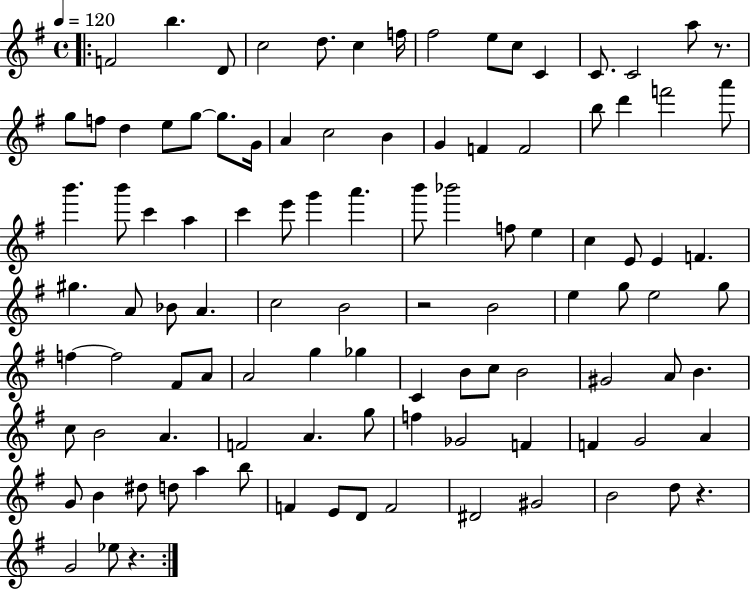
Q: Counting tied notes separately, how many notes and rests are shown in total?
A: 104